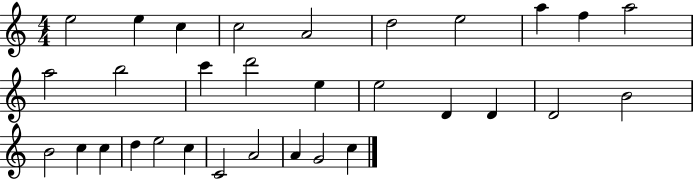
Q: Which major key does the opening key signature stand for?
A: C major